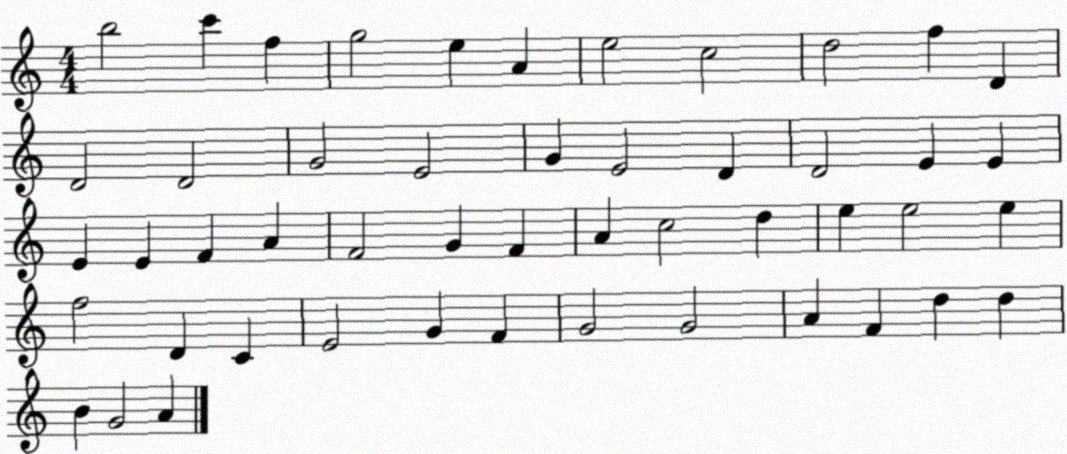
X:1
T:
M:4/4
L:1/8
K:C
b4 c'2 f2 | g4 e2 A2 | e4 c4 | d4 f2 D2 |
D4 D4 | G4 E4 | G2 E4 D2 | D4 E2 E2 |
E2 E2 F2 A2 | F4 G2 F2 | A2 c4 d2 | e2 e4 e2 |
f4 D2 C2 | E4 G2 F2 | G4 G4 | A2 F2 d2 d2 |
B2 G4 A2 |]